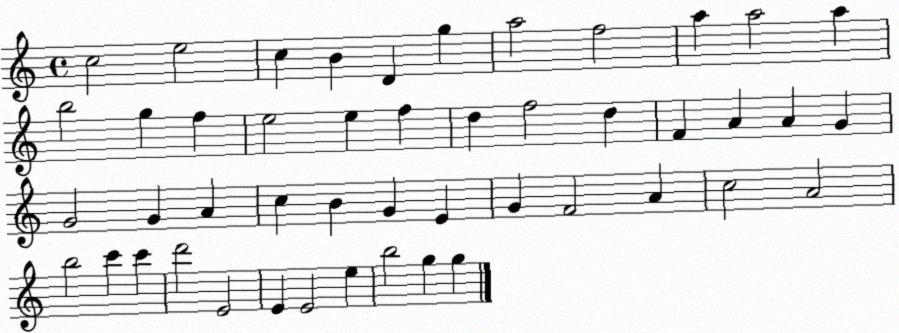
X:1
T:
M:C
L:1/8
K:C
c4 e4 | c2 B2 D2 g2 | a4 f4 | a2 a4 a2 |
b4 g2 f2 | e4 e2 f2 | d2 f4 d2 | F2 A2 A2 G2 |
G4 G2 A2 | c2 B2 G2 E2 | G2 F4 A2 | c4 A4 |
b4 c'2 c'2 | d'4 E4 | E2 E4 e2 | b4 g2 g2 |]